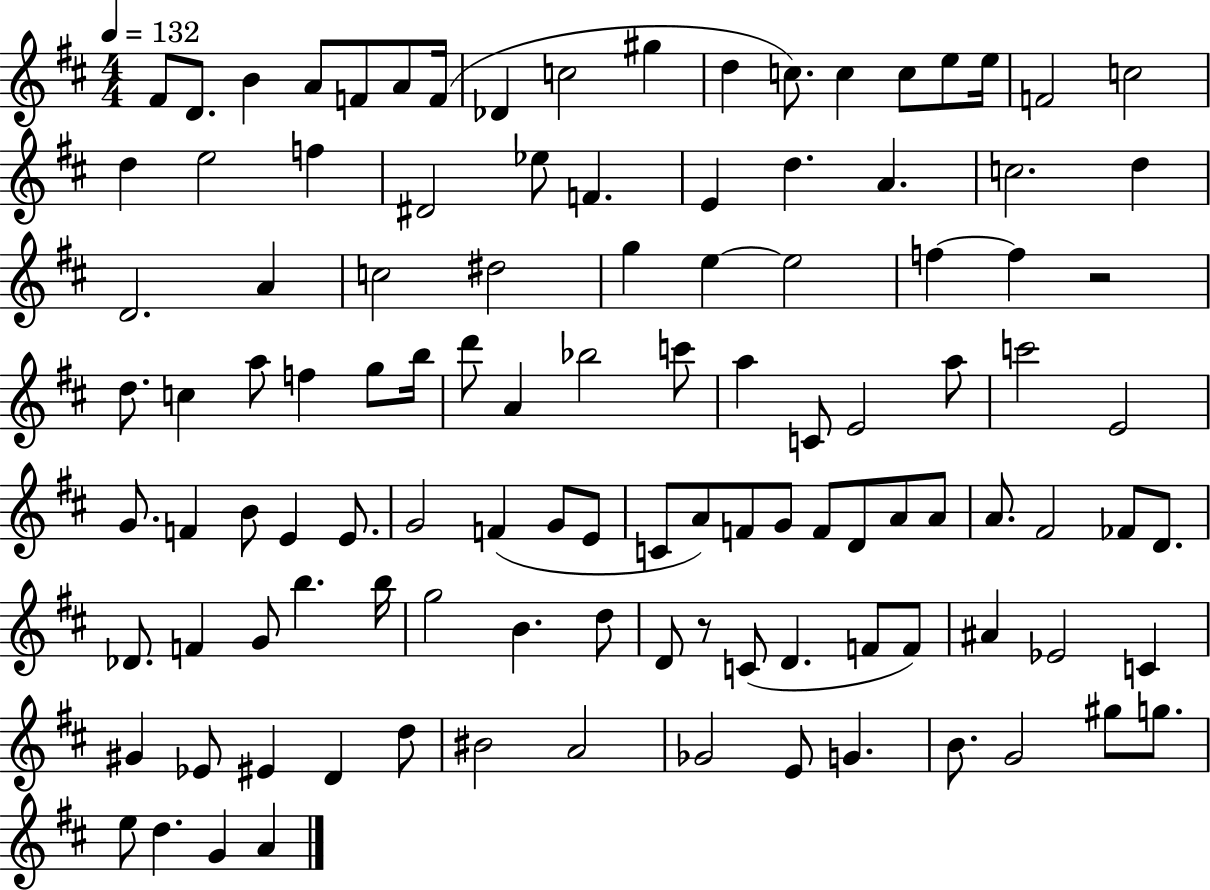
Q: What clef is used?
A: treble